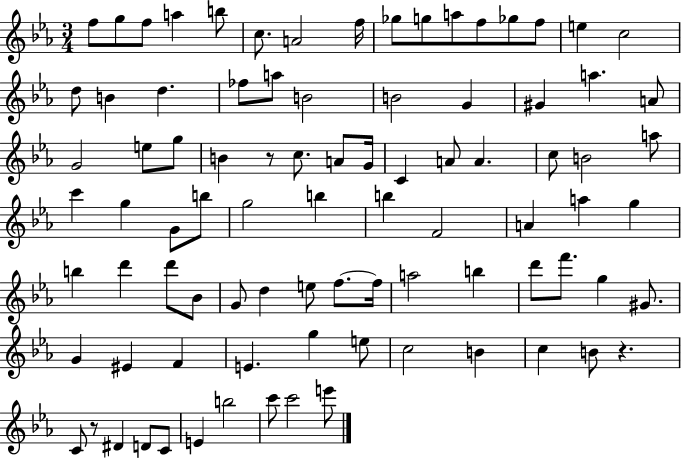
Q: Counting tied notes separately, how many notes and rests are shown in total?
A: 88